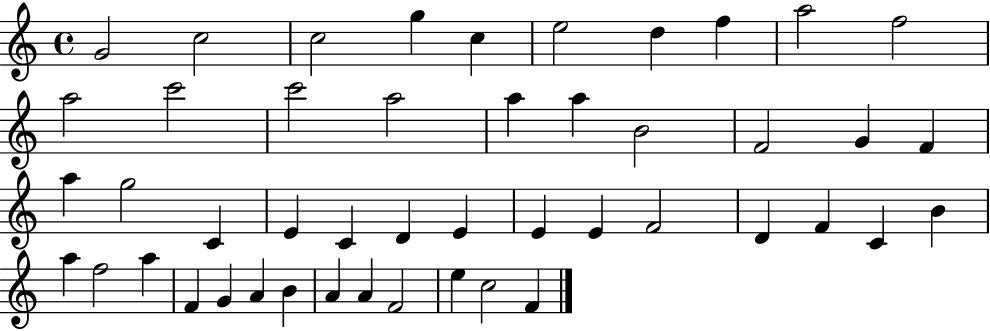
{
  \clef treble
  \time 4/4
  \defaultTimeSignature
  \key c \major
  g'2 c''2 | c''2 g''4 c''4 | e''2 d''4 f''4 | a''2 f''2 | \break a''2 c'''2 | c'''2 a''2 | a''4 a''4 b'2 | f'2 g'4 f'4 | \break a''4 g''2 c'4 | e'4 c'4 d'4 e'4 | e'4 e'4 f'2 | d'4 f'4 c'4 b'4 | \break a''4 f''2 a''4 | f'4 g'4 a'4 b'4 | a'4 a'4 f'2 | e''4 c''2 f'4 | \break \bar "|."
}